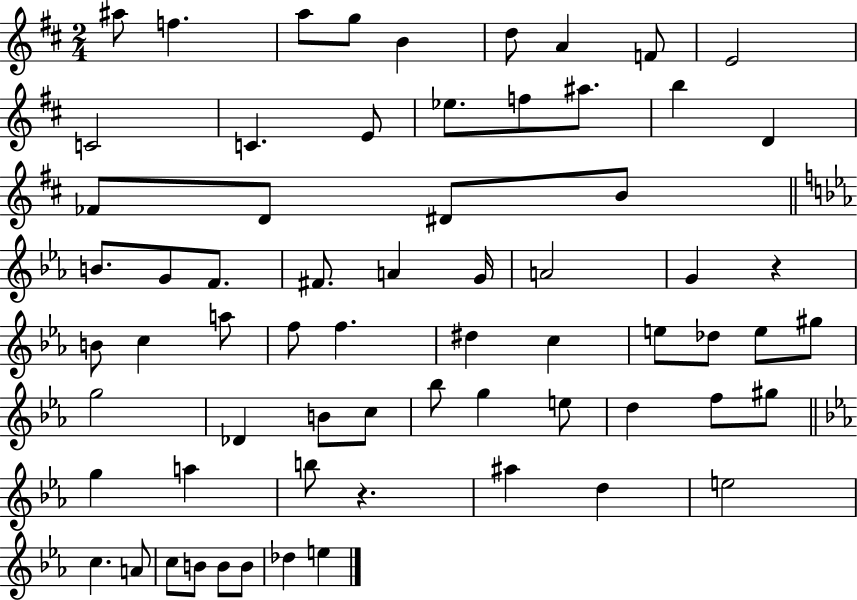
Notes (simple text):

A#5/e F5/q. A5/e G5/e B4/q D5/e A4/q F4/e E4/h C4/h C4/q. E4/e Eb5/e. F5/e A#5/e. B5/q D4/q Fb4/e D4/e D#4/e B4/e B4/e. G4/e F4/e. F#4/e. A4/q G4/s A4/h G4/q R/q B4/e C5/q A5/e F5/e F5/q. D#5/q C5/q E5/e Db5/e E5/e G#5/e G5/h Db4/q B4/e C5/e Bb5/e G5/q E5/e D5/q F5/e G#5/e G5/q A5/q B5/e R/q. A#5/q D5/q E5/h C5/q. A4/e C5/e B4/e B4/e B4/e Db5/q E5/q